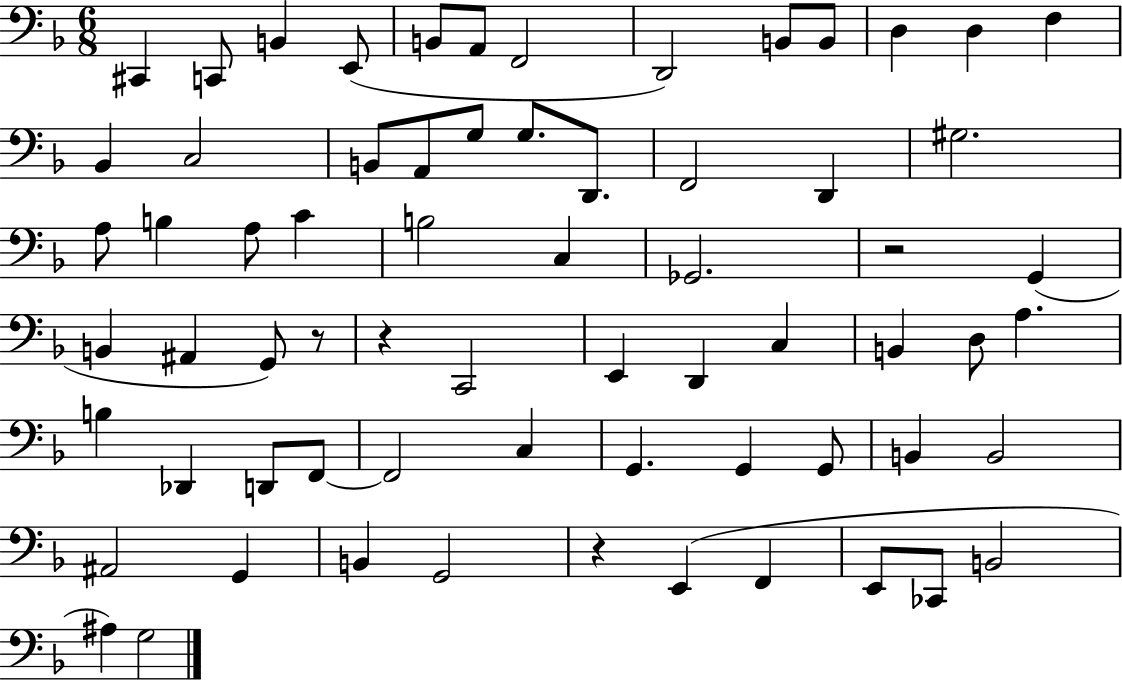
X:1
T:
M:6/8
L:1/8
K:F clef=bass
^C,,2 =C,, =B,,2 (E,, | =B,, A,, F,,4 | D,,4) =B,, =B,, | D,2 D,2 F,2 |
B,,2 C,4 | =B,, A,, G, G,3/2 D,,3/2 | F,,4 D,,2 | ^G,6 |
A, =B,2 A, C2 | =B,4 C,2 | _G,,6 | z4 (G,,2 |
=B,,2 ^A,,2 G,,) z | z2 C,,4 | E,,2 D,,2 C,2 | =B,,2 D, A,3 |
=B,2 _D,,2 =D,, F,,- | F,,4 C,2 | G,,3 G,,2 G,, | =B,,2 =B,,4 |
^A,,4 G,,2 | =B,,2 G,,4 | z2 (E,,2 F,,2 | E,, _C,, =B,,4 |
^A,2) G,4 |]